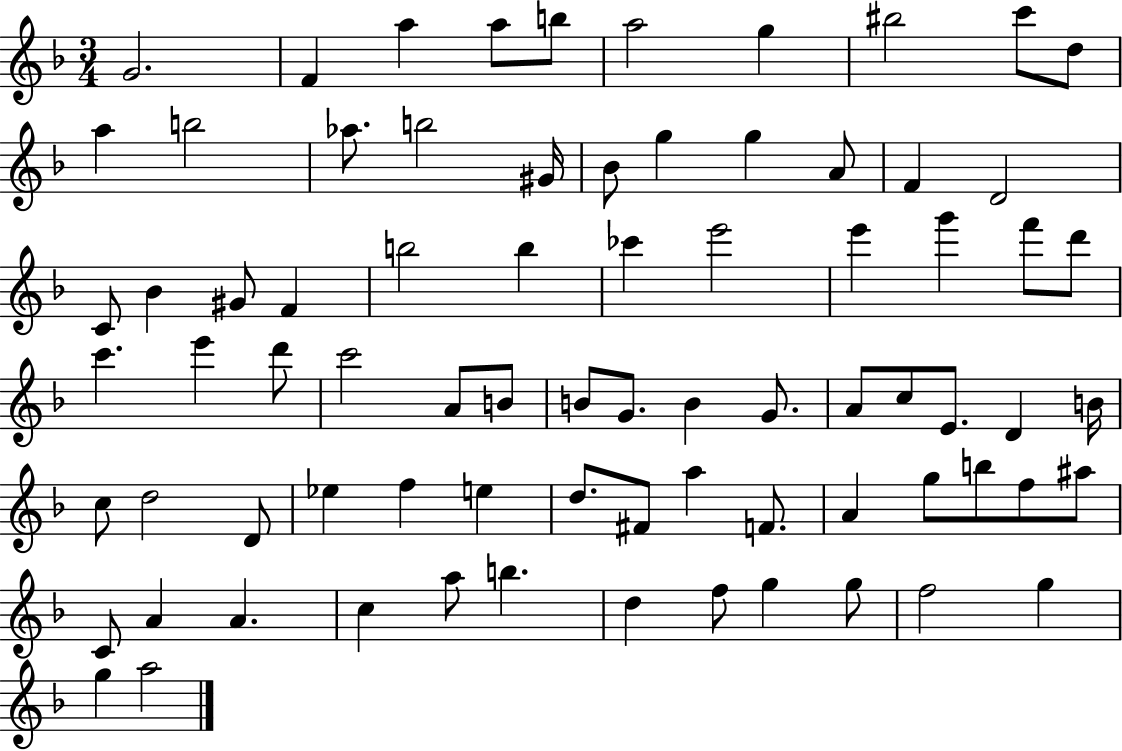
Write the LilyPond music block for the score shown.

{
  \clef treble
  \numericTimeSignature
  \time 3/4
  \key f \major
  g'2. | f'4 a''4 a''8 b''8 | a''2 g''4 | bis''2 c'''8 d''8 | \break a''4 b''2 | aes''8. b''2 gis'16 | bes'8 g''4 g''4 a'8 | f'4 d'2 | \break c'8 bes'4 gis'8 f'4 | b''2 b''4 | ces'''4 e'''2 | e'''4 g'''4 f'''8 d'''8 | \break c'''4. e'''4 d'''8 | c'''2 a'8 b'8 | b'8 g'8. b'4 g'8. | a'8 c''8 e'8. d'4 b'16 | \break c''8 d''2 d'8 | ees''4 f''4 e''4 | d''8. fis'8 a''4 f'8. | a'4 g''8 b''8 f''8 ais''8 | \break c'8 a'4 a'4. | c''4 a''8 b''4. | d''4 f''8 g''4 g''8 | f''2 g''4 | \break g''4 a''2 | \bar "|."
}